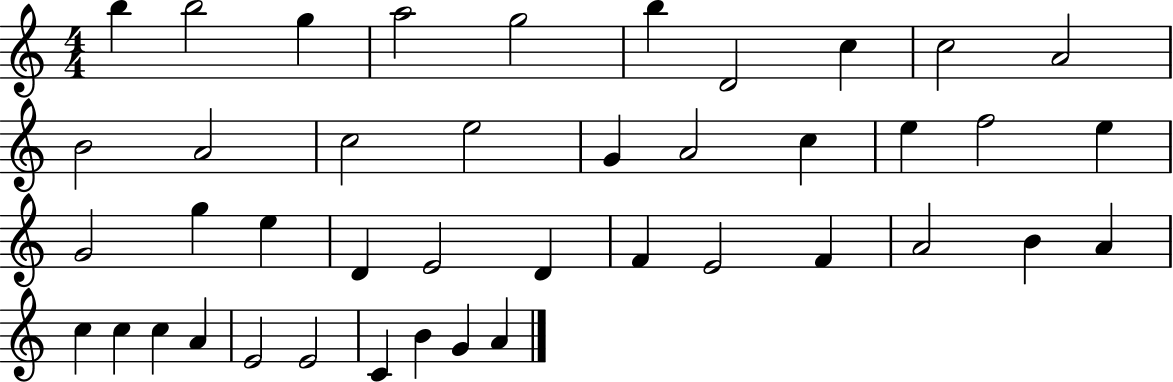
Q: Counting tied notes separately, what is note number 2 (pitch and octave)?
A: B5